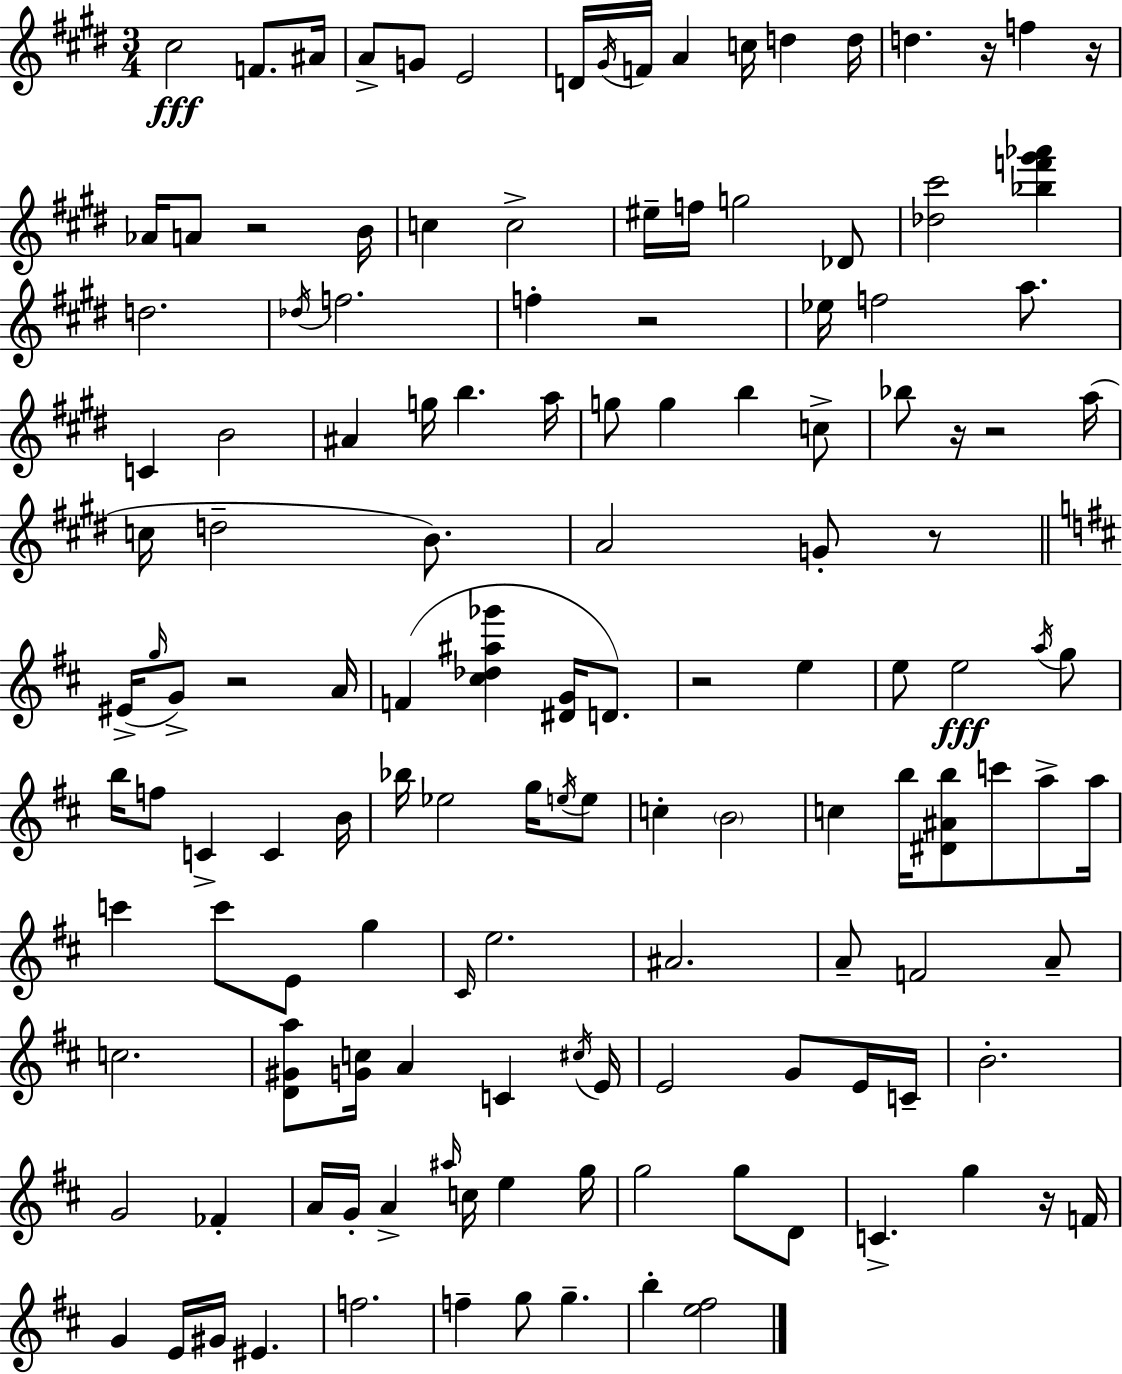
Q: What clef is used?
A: treble